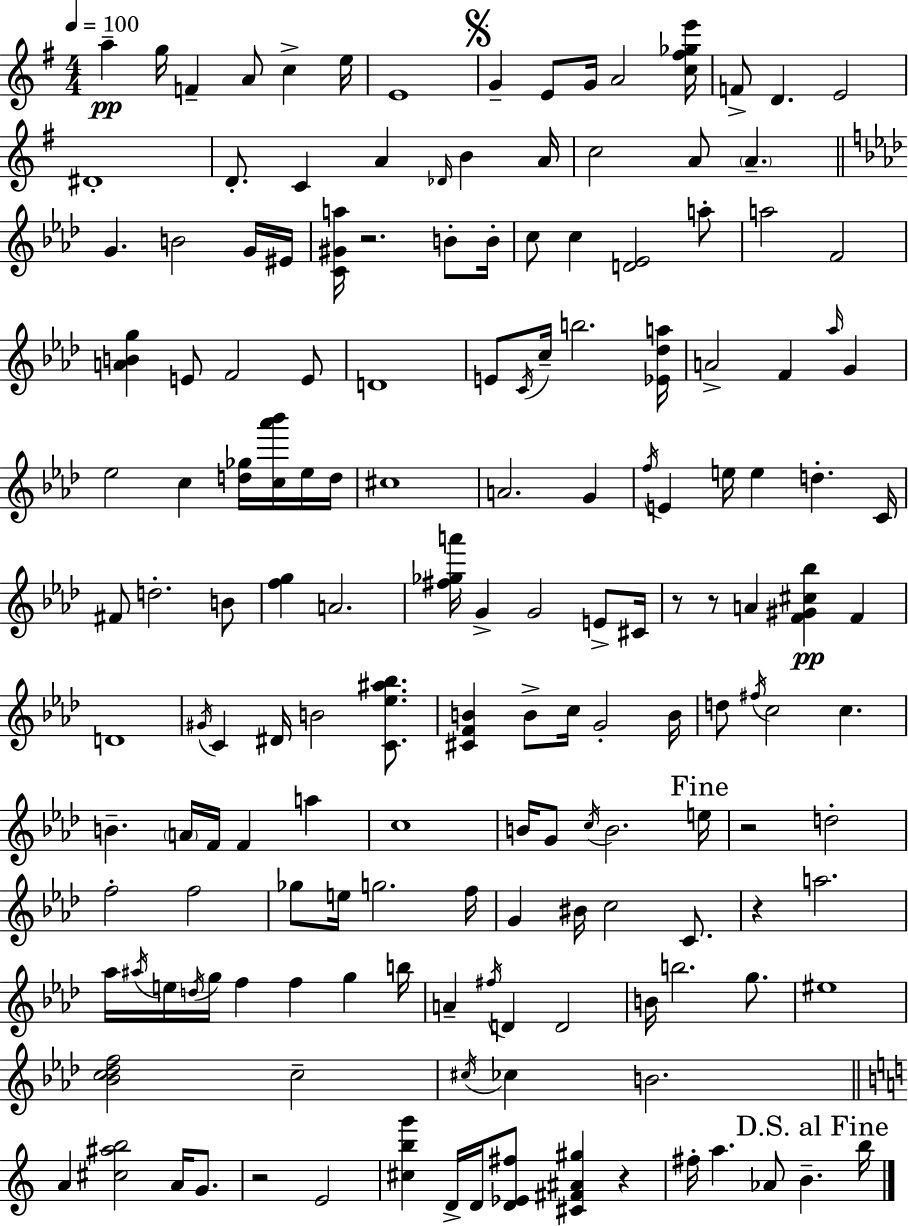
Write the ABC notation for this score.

X:1
T:
M:4/4
L:1/8
Q:1/4=100
K:G
!pp!!tenuto!a2 g/2 !tenuto!=F2 A !accent!c2 e/2 | E8 !segno!| !tenuto!G2 E G/2 A4 [cf_ge']/2 | !accent!=F D3 E4 |
.^D8 | .D3/2 C2 A2 {_D/2} B2 A/2 | c4 A !tenuto!A3 ||
K:Ab
G3 =B4 G/2 ^E/2 | [C^G=a]/2 z6 .=B .=B/2 | c c2 [=DE]4 .=a | =a4 F4 |
[=A=Bg]2 =E F4 =E | =D8 | =E {/C/2} !tenuto!c/2 =b6 [_Ed=a]/2 | !accent!=A4 F2 {_a/2} G2 |
e4 c2 [=d_g]/2 [ca'b']/2 e/2 =d/2 | ^c8 | =A6 G2 | {/f/2} =E2 =e/2 =e2 .=d3 C/2 |
^F .=d6 =B | [fg]2 =A6 | [^f_g=a']/2 !accent!=G2 =G4 !accent!=E ^C/2 | z z =A2 !pp![F^G^cb]2 F2 |
=D8 | {/^G/2} C2 ^D/2 =B4 [Ce^a_b]3/2 | [^CF=B]2 !accent!=B =c/2 .G4 =B/2 | =d {/^f/2} c4 c3 |
!tenuto!=B3 =A/2 F/2 F2 =a2 | c8 | =B/2 G {/c/2} =B6 =e/2 "^Fine"| z4 .=d4 |
.f4 f4 | _g =e/2 =g6 f/2 | G2 ^B/2 c4 C3/2 | z2 =a6 |
a/2 {/^a/2} =e/2 {/=d/2} g/2 f2 f2 g2 =b/2 | !tenuto!=A2 {/^f/2} =D2 =D4 | =B/2 =b6 g3/2 | ^e8 |
[Bcdf]4 !tenuto!c4 | {/^c/2} _c2 =B6 ||
K:C
A2 [^c^ab]4 =A/2 G3/2 | z4 E4 | [^cbg']2 !accent!D/2 D/2 [D_E^f] [^C^F^A^g]2 z2 | .^f/2 a3 _A !tenuto!B3 b/2 "^D.S. al Fine"|]